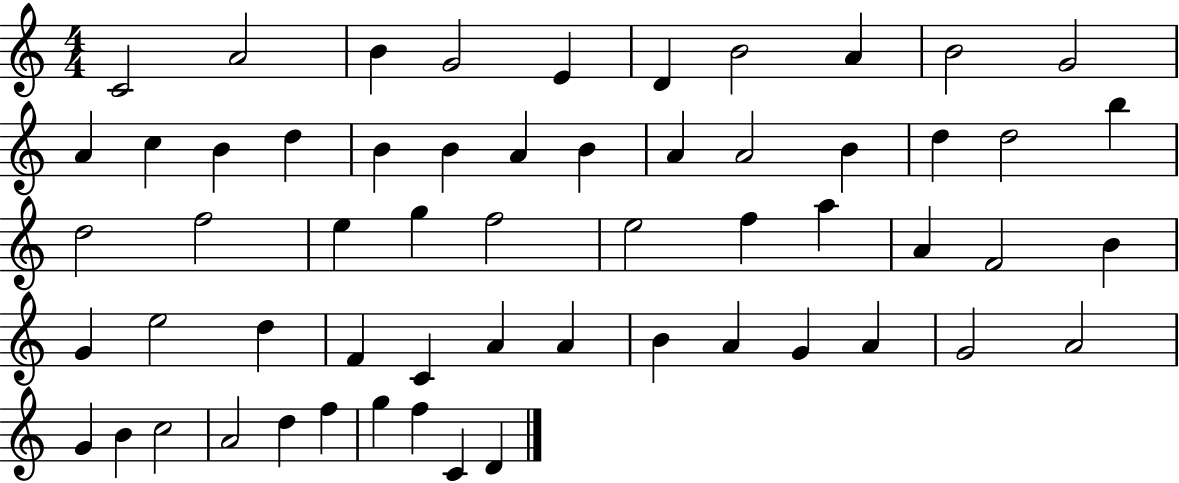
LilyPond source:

{
  \clef treble
  \numericTimeSignature
  \time 4/4
  \key c \major
  c'2 a'2 | b'4 g'2 e'4 | d'4 b'2 a'4 | b'2 g'2 | \break a'4 c''4 b'4 d''4 | b'4 b'4 a'4 b'4 | a'4 a'2 b'4 | d''4 d''2 b''4 | \break d''2 f''2 | e''4 g''4 f''2 | e''2 f''4 a''4 | a'4 f'2 b'4 | \break g'4 e''2 d''4 | f'4 c'4 a'4 a'4 | b'4 a'4 g'4 a'4 | g'2 a'2 | \break g'4 b'4 c''2 | a'2 d''4 f''4 | g''4 f''4 c'4 d'4 | \bar "|."
}